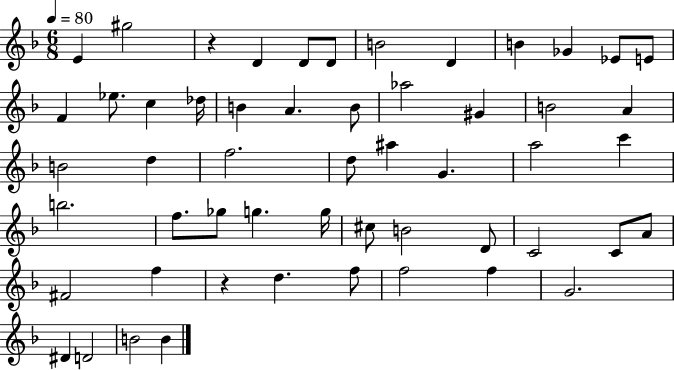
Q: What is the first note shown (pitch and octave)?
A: E4